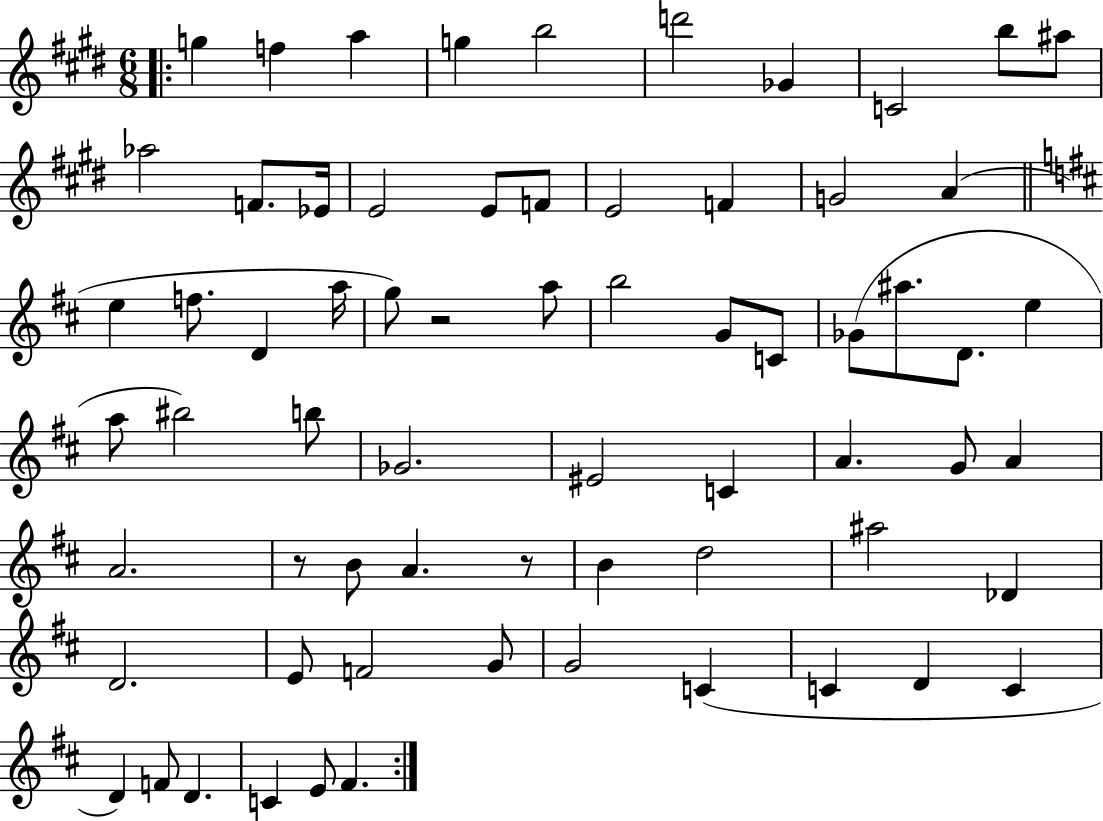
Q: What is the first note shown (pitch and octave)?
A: G5